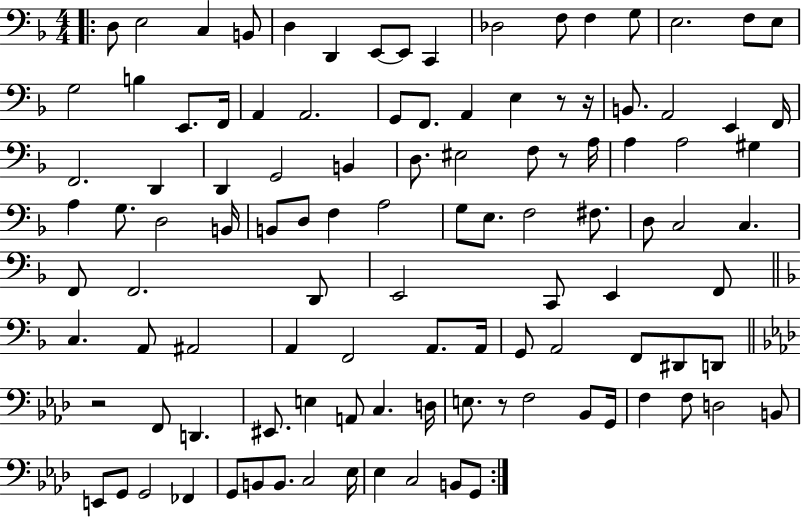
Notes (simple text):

D3/e E3/h C3/q B2/e D3/q D2/q E2/e E2/e C2/q Db3/h F3/e F3/q G3/e E3/h. F3/e E3/e G3/h B3/q E2/e. F2/s A2/q A2/h. G2/e F2/e. A2/q E3/q R/e R/s B2/e. A2/h E2/q F2/s F2/h. D2/q D2/q G2/h B2/q D3/e. E#3/h F3/e R/e A3/s A3/q A3/h G#3/q A3/q G3/e. D3/h B2/s B2/e D3/e F3/q A3/h G3/e E3/e. F3/h F#3/e. D3/e C3/h C3/q. F2/e F2/h. D2/e E2/h C2/e E2/q F2/e C3/q. A2/e A#2/h A2/q F2/h A2/e. A2/s G2/e A2/h F2/e D#2/e D2/e R/h F2/e D2/q. E#2/e. E3/q A2/e C3/q. D3/s E3/e. R/e F3/h Bb2/e G2/s F3/q F3/e D3/h B2/e E2/e G2/e G2/h Fb2/q G2/e B2/e B2/e. C3/h Eb3/s Eb3/q C3/h B2/e G2/e